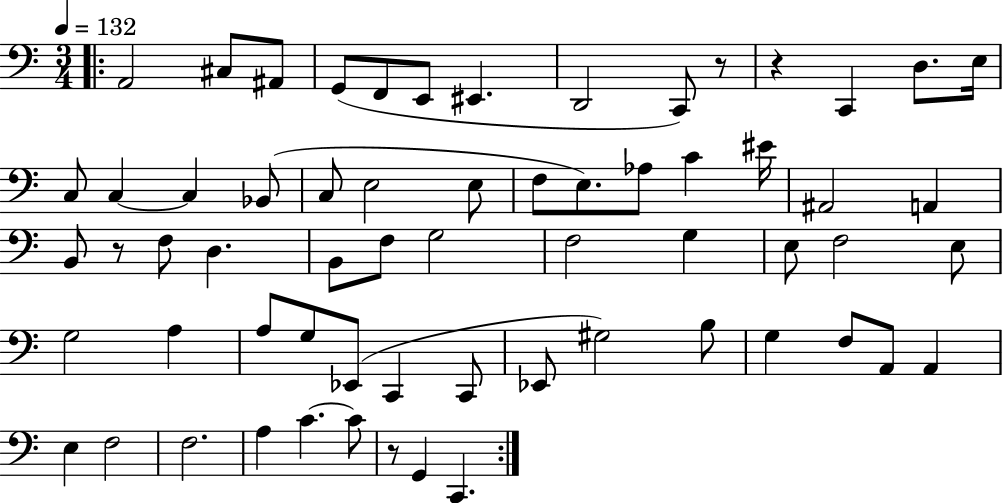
{
  \clef bass
  \numericTimeSignature
  \time 3/4
  \key c \major
  \tempo 4 = 132
  \repeat volta 2 { \bar ".|:" a,2 cis8 ais,8 | g,8( f,8 e,8 eis,4. | d,2 c,8) r8 | r4 c,4 d8. e16 | \break c8 c4~ c4 bes,8( | c8 e2 e8 | f8 e8.) aes8 c'4 eis'16 | ais,2 a,4 | \break b,8 r8 f8 d4. | b,8 f8 g2 | f2 g4 | e8 f2 e8 | \break g2 a4 | a8 g8 ees,8( c,4 c,8 | ees,8 gis2) b8 | g4 f8 a,8 a,4 | \break e4 f2 | f2. | a4 c'4.~ c'8 | r8 g,4 c,4. | \break }
}